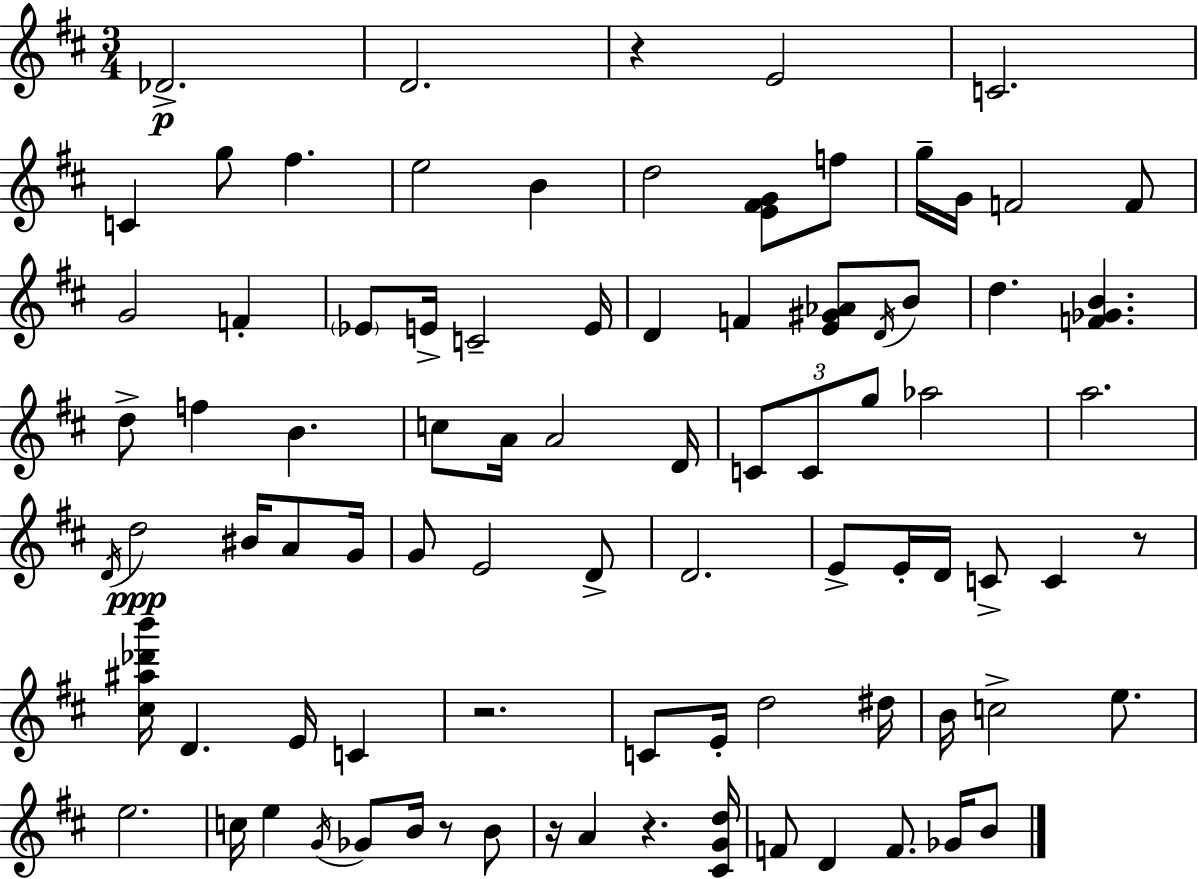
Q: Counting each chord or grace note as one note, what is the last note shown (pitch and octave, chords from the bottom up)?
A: B4